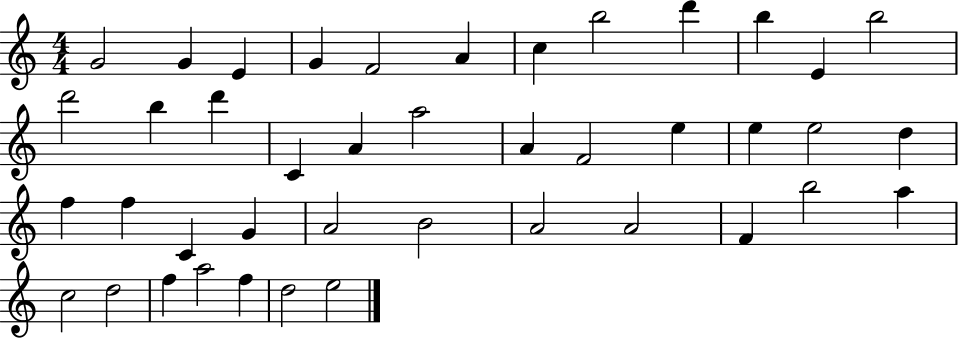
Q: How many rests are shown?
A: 0